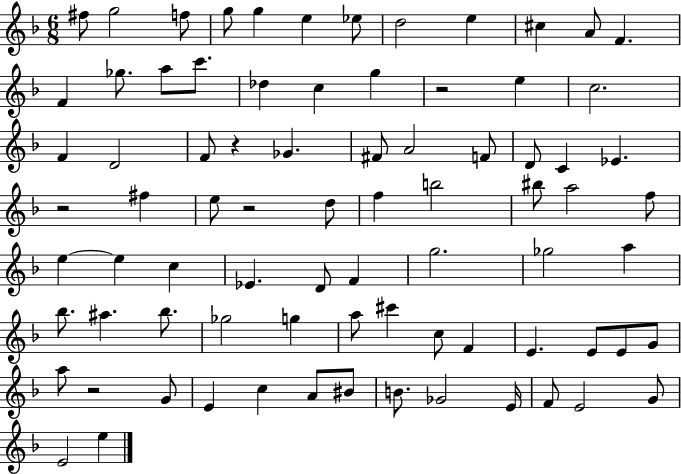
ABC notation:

X:1
T:
M:6/8
L:1/8
K:F
^f g4 =f | g g2 e2 _e | d4 e2 | ^c2 A F3 |
F2 _g3/2 a c'3/2 | _d2 c2 g2 | z4 e2 | c6 |
F2 D4 | F z2 _G3 | ^F A4 =F | D C2 _E3 |
z4 ^f2 | e z4 d | f2 =b4 | ^b a4 f |
e2- e2 c2 | _E3 D F2 | g6 | _g4 a2 |
b3/2 ^a3 b3/2 | _g4 =g2 | a ^c'2 =c F2 | E3 E E G |
a z4 G | E2 c2 A ^B | =B3/2 _G4 E/2 | F E4 G |
E4 e2 |]